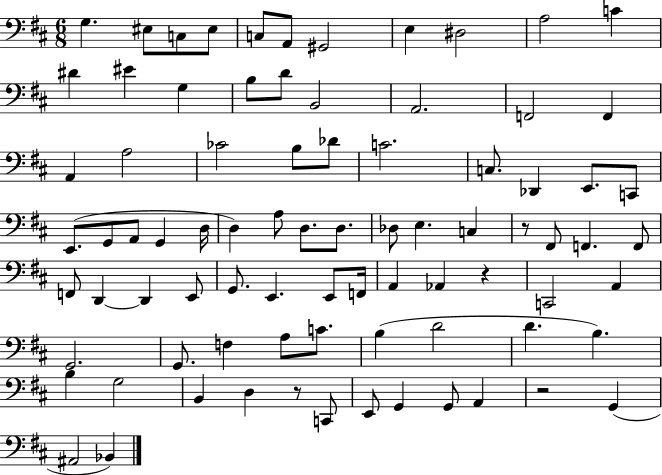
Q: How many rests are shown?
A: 4